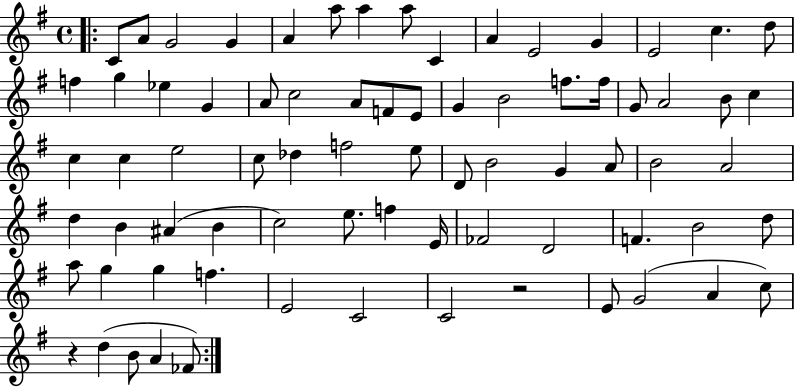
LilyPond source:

{
  \clef treble
  \time 4/4
  \defaultTimeSignature
  \key g \major
  \repeat volta 2 { \bar ".|:" c'8 a'8 g'2 g'4 | a'4 a''8 a''4 a''8 c'4 | a'4 e'2 g'4 | e'2 c''4. d''8 | \break f''4 g''4 ees''4 g'4 | a'8 c''2 a'8 f'8 e'8 | g'4 b'2 f''8. f''16 | g'8 a'2 b'8 c''4 | \break c''4 c''4 e''2 | c''8 des''4 f''2 e''8 | d'8 b'2 g'4 a'8 | b'2 a'2 | \break d''4 b'4 ais'4( b'4 | c''2) e''8. f''4 e'16 | fes'2 d'2 | f'4. b'2 d''8 | \break a''8 g''4 g''4 f''4. | e'2 c'2 | c'2 r2 | e'8 g'2( a'4 c''8) | \break r4 d''4( b'8 a'4 fes'8) | }
}